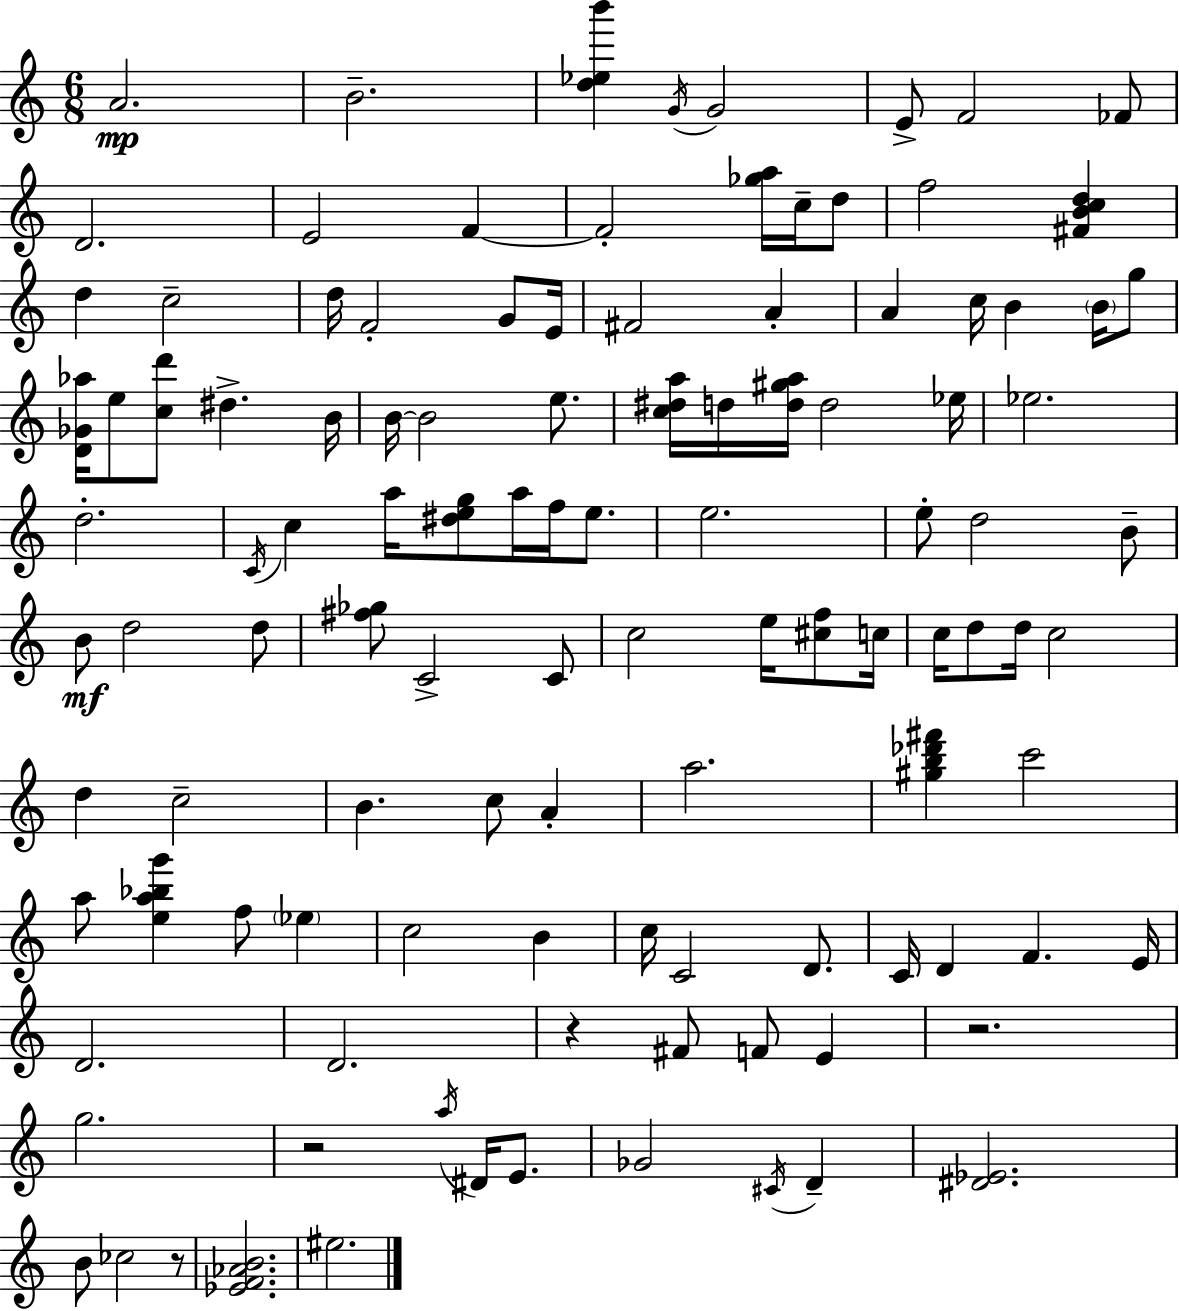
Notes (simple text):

A4/h. B4/h. [D5,Eb5,B6]/q {G4/s} G4/h E4/e F4/h Fb4/e D4/h. E4/h F4/q F4/h [Gb5,A5]/s C5/s D5/e F5/h [F#4,B4,C5,D5]/q D5/q C5/h D5/s F4/h G4/e E4/s F#4/h A4/q A4/q C5/s B4/q B4/s G5/e [D4,Gb4,Ab5]/s E5/e [C5,D6]/e D#5/q. B4/s B4/s B4/h E5/e. [C5,D#5,A5]/s D5/s [D5,G#5,A5]/s D5/h Eb5/s Eb5/h. D5/h. {C4/s} C5/q A5/s [D#5,E5,G5]/e A5/s F5/s E5/e. E5/h. E5/e D5/h B4/e B4/e D5/h D5/e [F#5,Gb5]/e C4/h C4/e C5/h E5/s [C#5,F5]/e C5/s C5/s D5/e D5/s C5/h D5/q C5/h B4/q. C5/e A4/q A5/h. [G#5,B5,Db6,F#6]/q C6/h A5/e [E5,A5,Bb5,G6]/q F5/e Eb5/q C5/h B4/q C5/s C4/h D4/e. C4/s D4/q F4/q. E4/s D4/h. D4/h. R/q F#4/e F4/e E4/q R/h. G5/h. R/h {A5/s} D#4/s E4/e. Gb4/h {C#4/s} D4/q [D#4,Eb4]/h. B4/e Cb5/h R/e [Eb4,F4,Ab4,B4]/h. E#5/h.